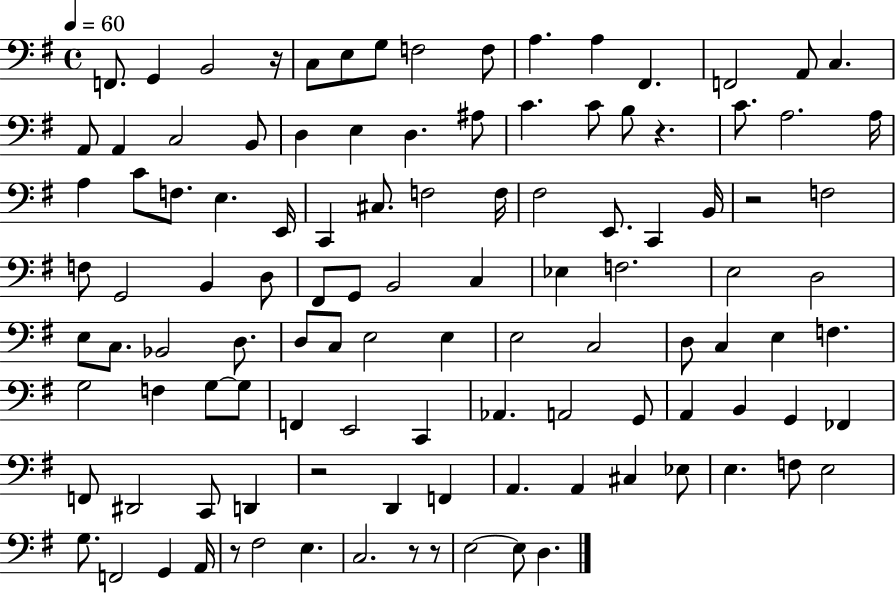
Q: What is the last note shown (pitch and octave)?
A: D3